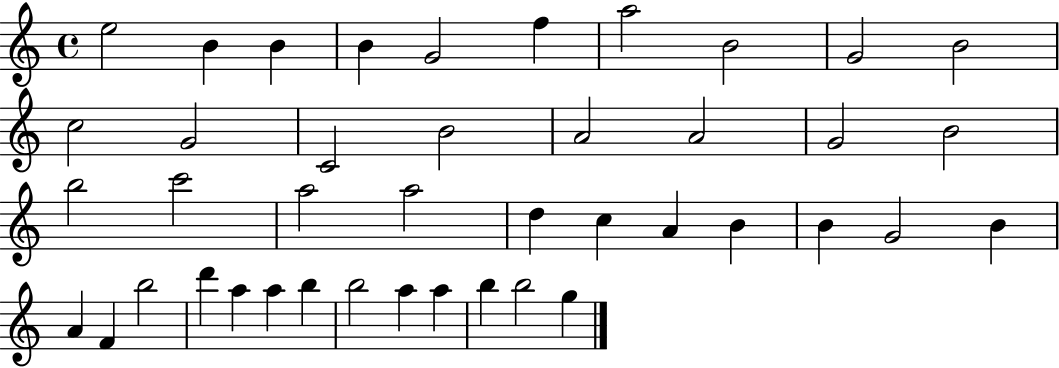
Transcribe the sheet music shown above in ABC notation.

X:1
T:
M:C
L:1/8
K:C
e4 B2 B2 | B2 G4 f2 | a4 B4 | G4 B4 |
c4 G4 | C4 B4 | A4 A4 | G4 B4 |
b4 c'4 | a4 a4 | d2 c2 A2 B2 | B2 G4 B2 |
A2 F2 b4 | d'2 a2 a2 b2 | b4 a2 a2 | b2 b4 g2 |]